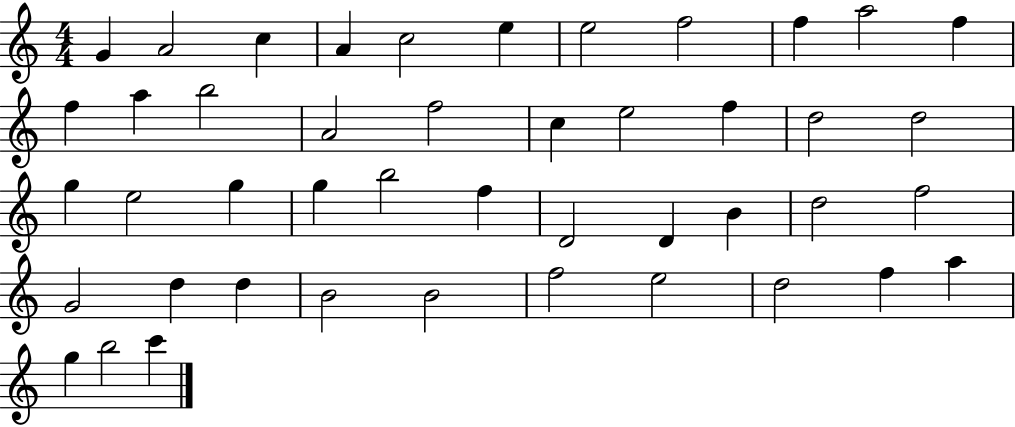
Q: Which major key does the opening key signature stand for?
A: C major